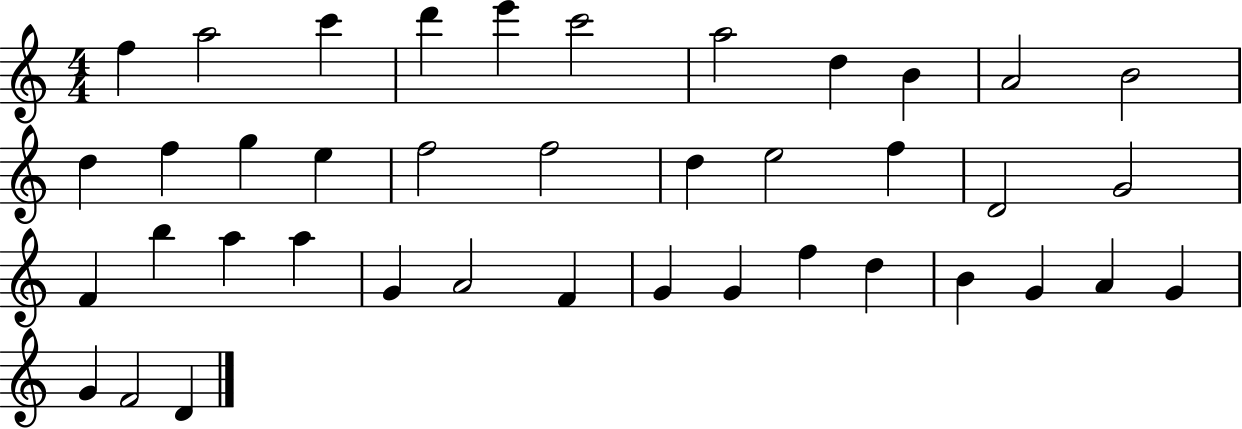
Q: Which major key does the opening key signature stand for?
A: C major